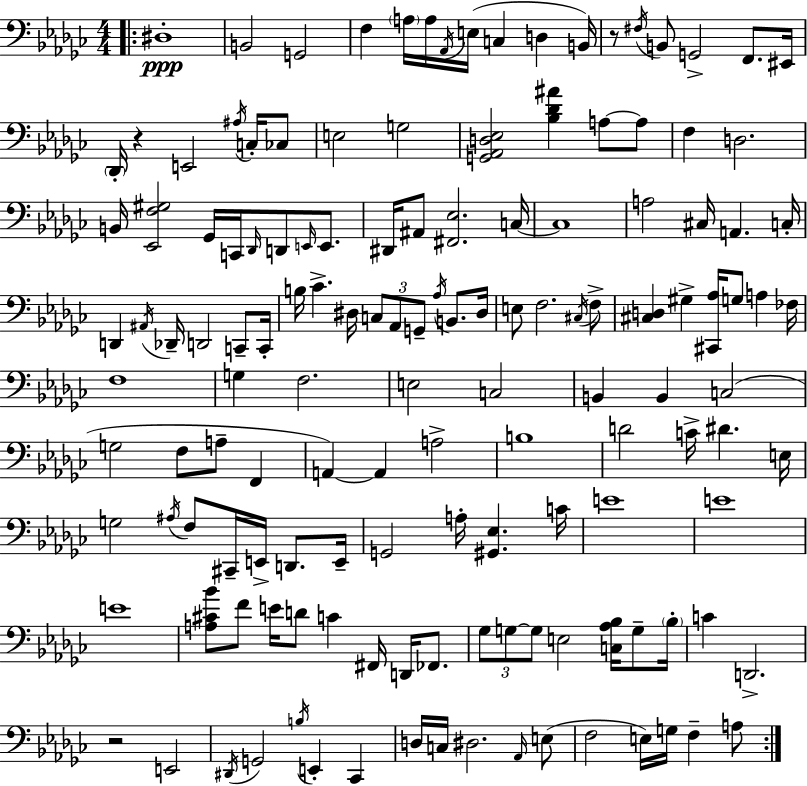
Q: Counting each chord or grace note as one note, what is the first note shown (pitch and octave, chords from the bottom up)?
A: D#3